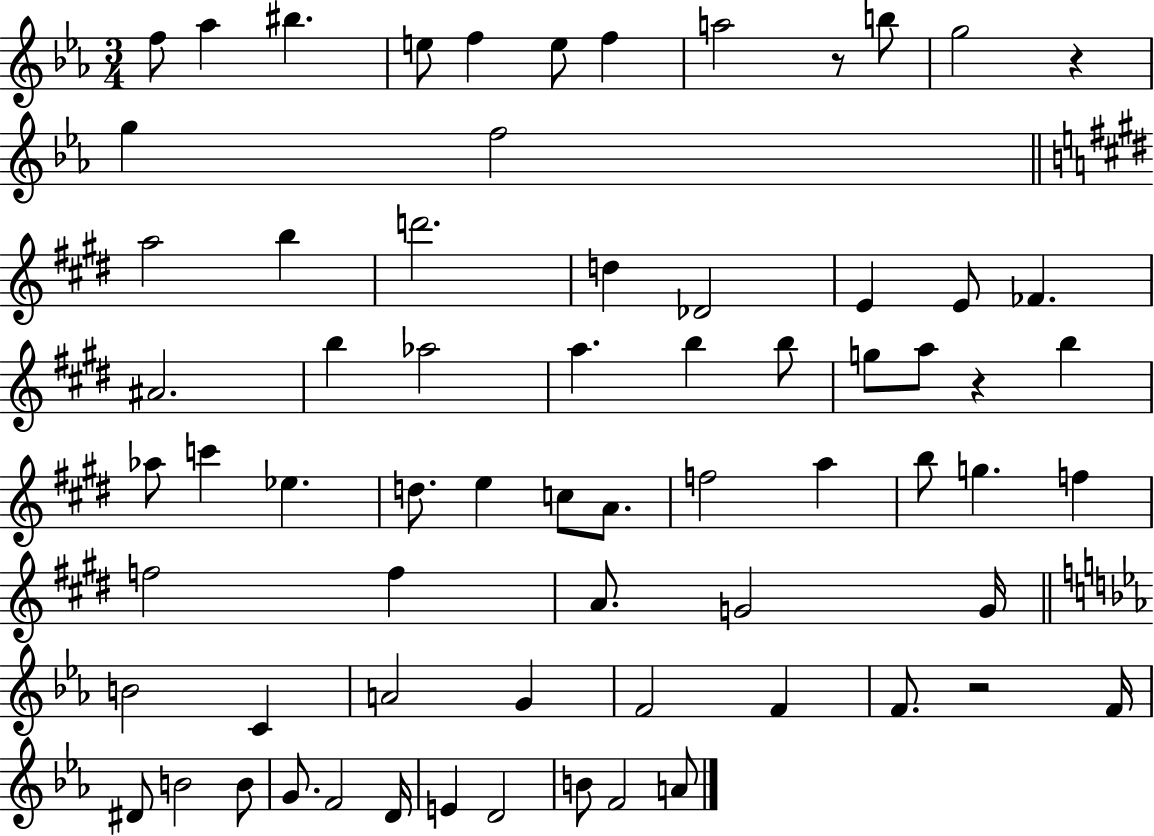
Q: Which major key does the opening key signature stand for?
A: Eb major